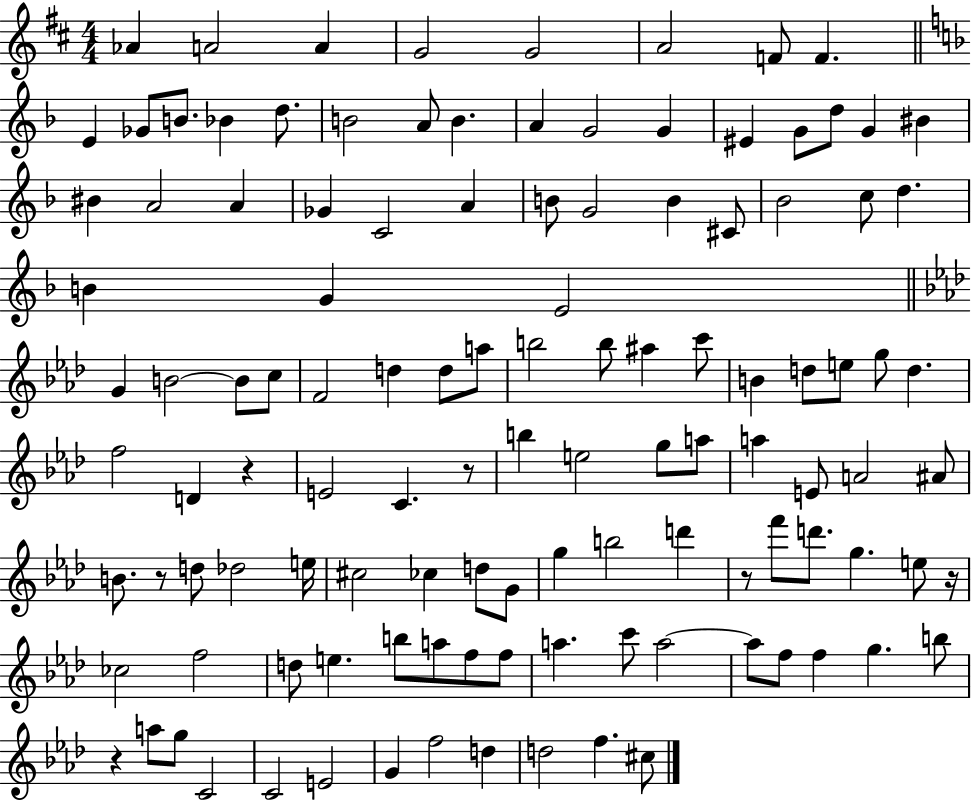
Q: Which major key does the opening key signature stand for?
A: D major